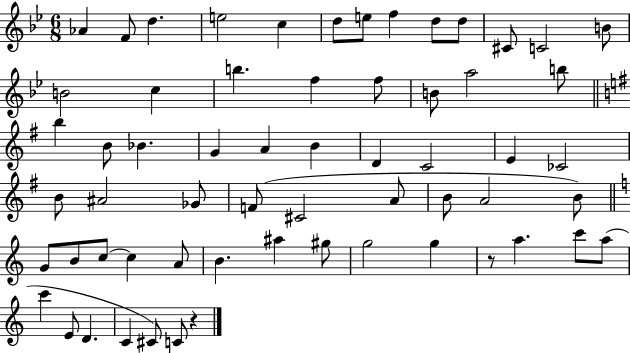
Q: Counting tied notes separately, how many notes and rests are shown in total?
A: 61